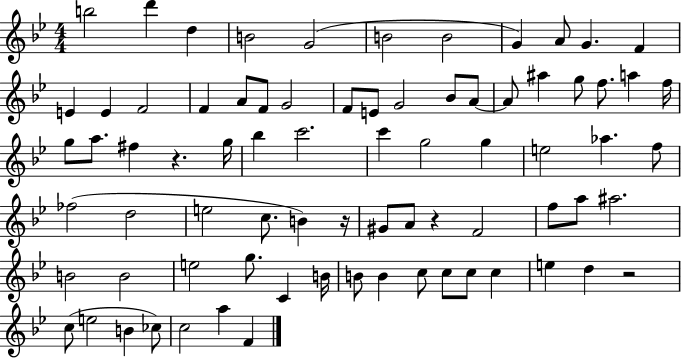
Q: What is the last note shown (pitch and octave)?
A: F4